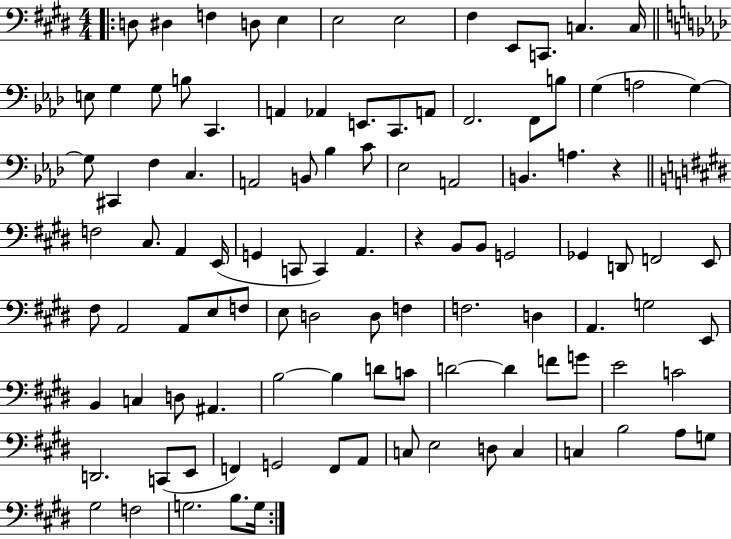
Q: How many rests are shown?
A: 2